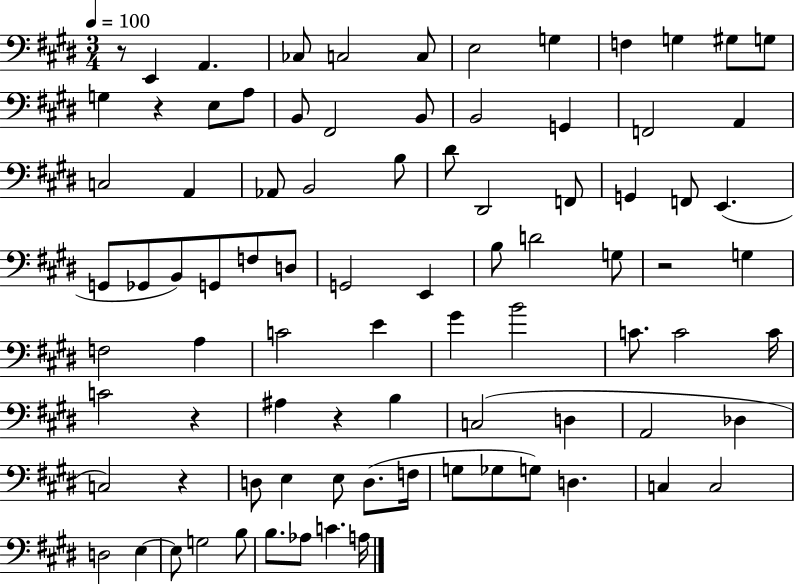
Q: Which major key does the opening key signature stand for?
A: E major